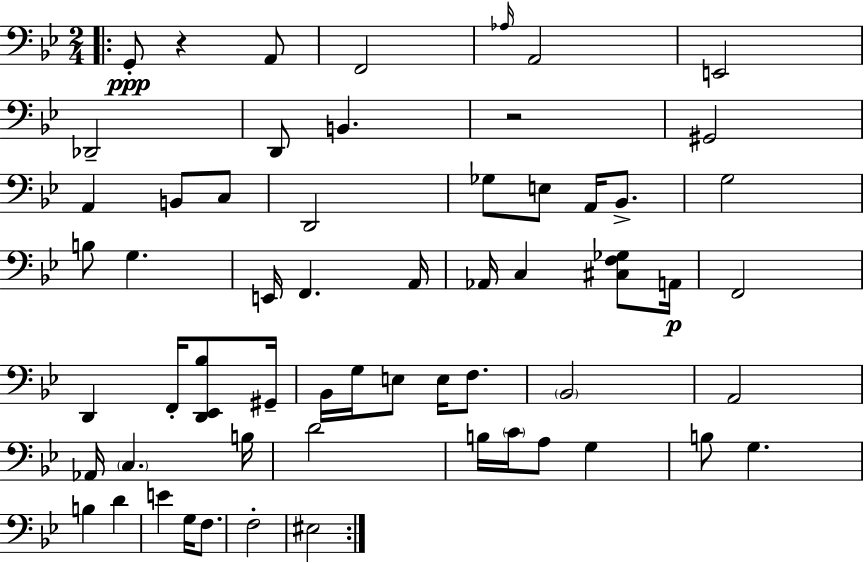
{
  \clef bass
  \numericTimeSignature
  \time 2/4
  \key g \minor
  \repeat volta 2 { \bar ".|:" g,8-.\ppp r4 a,8 | f,2 | \grace { aes16 } a,2 | e,2 | \break des,2-- | d,8 b,4. | r2 | gis,2 | \break a,4 b,8 c8 | d,2 | ges8 e8 a,16 bes,8.-> | g2 | \break b8 g4. | e,16 f,4. a,16 | aes,16 c4 <cis f ges>8 a,16\p | f,2 | \break d,4 f,16-. <d, ees, bes>8 gis,16-- | bes,16 g16 e8 e16 f8. | \parenthesize bes,2 | a,2 | \break aes,16 \parenthesize c4. b16 | d'2 | b16 \parenthesize c'16 a8 g4 | b8 g4. | \break b4 d'4 | e'4 g16 f8. | f2-. | eis2 | \break }
}